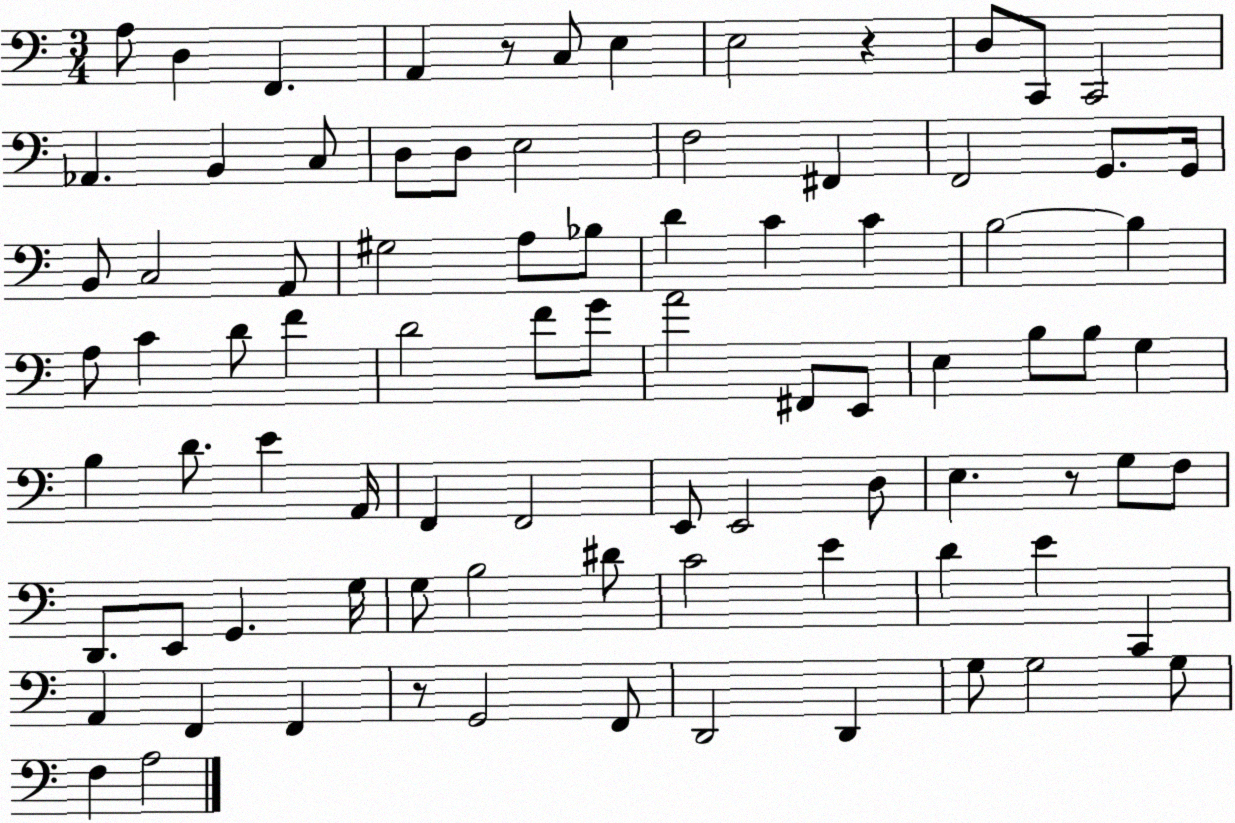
X:1
T:
M:3/4
L:1/8
K:C clef=bass
A, D,2 F,,3 | A,,2 z C, E,2 | E,4 z2 | D, C,, C,,4 |
_A,,3 B,,2 C, | D, D, E,4 | F,4 ^F,,2 | F,,4 G,,3/2 G,,/2 |
B,, C,4 A,, | ^G,4 A, _B, | D2 C2 C2 | B,4- B,2 |
A, C2 D F2 | D4 F G | A4 ^F,, E,, | E,2 B, B, G,2 |
B,2 D3/2 E2 A,,/2 | F,,2 F,,4 | E,, E,,4 D, | E,3 z G, F, |
D,,3/2 E,, G,,3 G,/2 | G, B,4 ^D | C4 E2 | D2 E2 C,,2 |
A,,2 F,,2 F,,2 | z G,,4 F,, | D,,4 D,,2 | G, G,4 G, |
F,2 A,4 |]